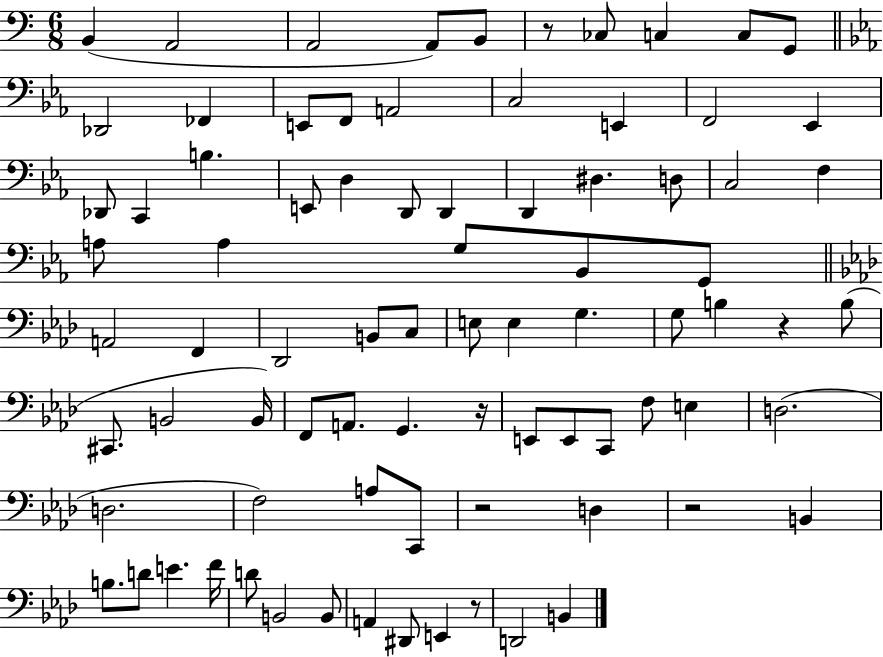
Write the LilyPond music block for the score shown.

{
  \clef bass
  \numericTimeSignature
  \time 6/8
  \key c \major
  b,4( a,2 | a,2 a,8) b,8 | r8 ces8 c4 c8 g,8 | \bar "||" \break \key c \minor des,2 fes,4 | e,8 f,8 a,2 | c2 e,4 | f,2 ees,4 | \break des,8 c,4 b4. | e,8 d4 d,8 d,4 | d,4 dis4. d8 | c2 f4 | \break a8 a4 g8 bes,8 g,8 | \bar "||" \break \key f \minor a,2 f,4 | des,2 b,8 c8 | e8 e4 g4. | g8 b4 r4 b8( | \break cis,8. b,2 b,16) | f,8 a,8. g,4. r16 | e,8 e,8 c,8 f8 e4 | d2.( | \break d2. | f2) a8 c,8 | r2 d4 | r2 b,4 | \break b8. d'8 e'4. f'16 | d'8 b,2 b,8 | a,4 dis,8 e,4 r8 | d,2 b,4 | \break \bar "|."
}